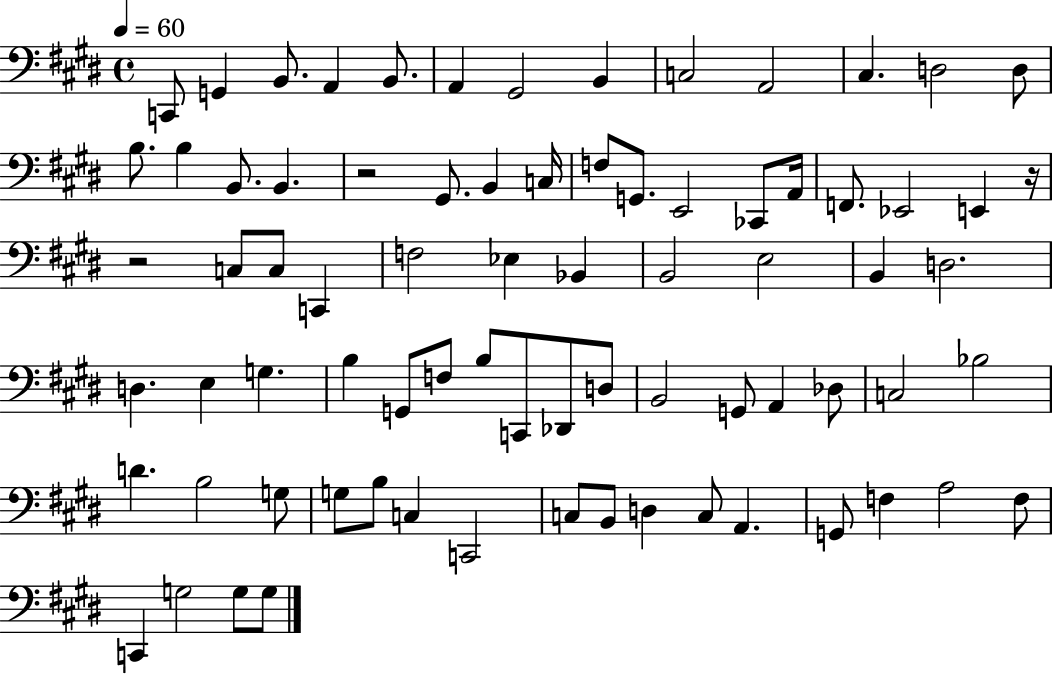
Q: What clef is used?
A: bass